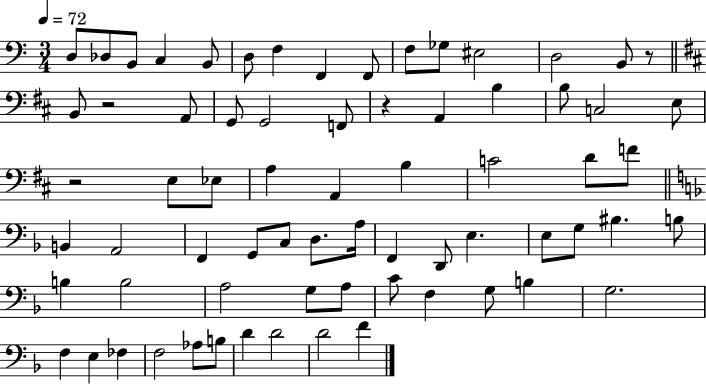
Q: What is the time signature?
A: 3/4